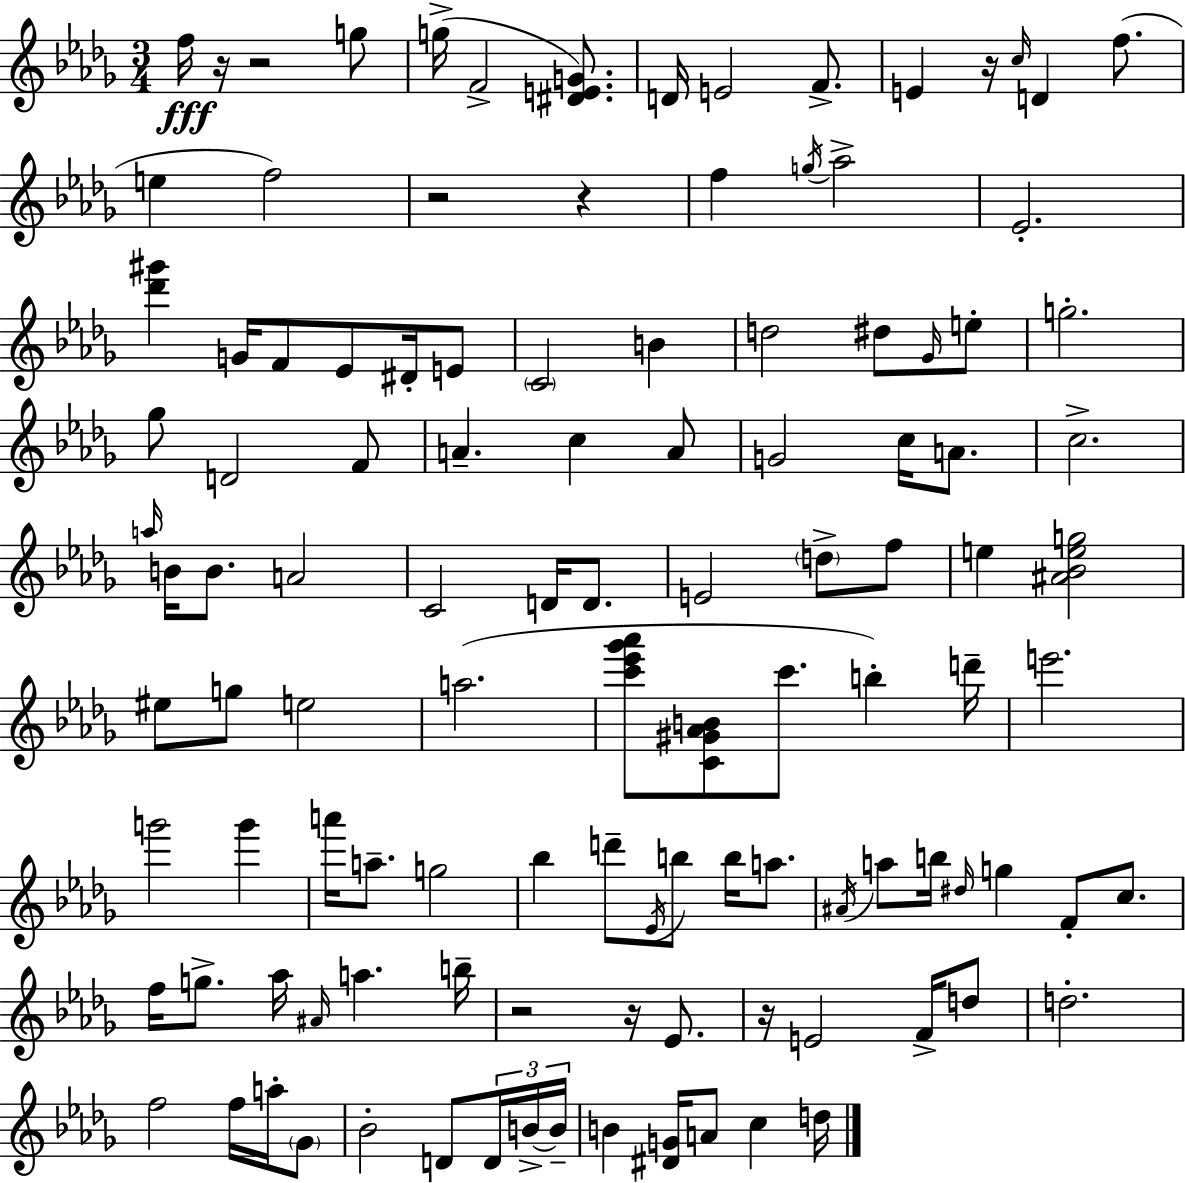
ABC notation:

X:1
T:
M:3/4
L:1/8
K:Bbm
!fff!f/2 z/2 z4 =g | (!accent!=g/2 !accent!F4 [^D=E=G]3/2) | =D/2 =E4 !accent!F3/2 | =E2 z/2 {c/2} =D2 (f3/2 |
=e2 f4) | z4 z2 | f2 {/=g/2} !accent!a4 | .E6 |
[d'^g']2 =G/2 F E .^D/2 =E | C4 =B2 | =d4 ^d {G/2} .=e | .=g6 |
g =D4 F | !tenuto!=A3 c2 =A | =G4 c/2 =A3/2 | !accent!c6 |
{=a/2} =B/2 =B3/2 =A4 | C4 =D/2 =D3/2 | =E4 !accent!=d f | =e2 [^AB=e=g]4 |
^e =g =e4 | (=a6 | [c'e'g'a'] [C^GA=B] c'3/2 .=b2) !tenuto!=d'/2 | =e'6 |
=g'4 =g'2 | =a'/2 !tenuto!=a3/2 =g4 | b2 !tenuto!=d' {/E/2} =b =b/2 =a3/2 | {/^A/2} =a =b/2 {^d/2} =g2 .F c3/2 |
f/2 !accent!=g3/2 a/2 {^A/2} =a3 !tenuto!=b/2 | z4 z/2 E3/2 | z/2 =E4 !accent!F/2 =d | .=d6 |
f4 f/2 .=a/2 G | .B4 =D (3=D/2 !accent!=B/2- !tenuto!=B/2 | =B2 [^D=G]/2 =A c2 =d/2 |]